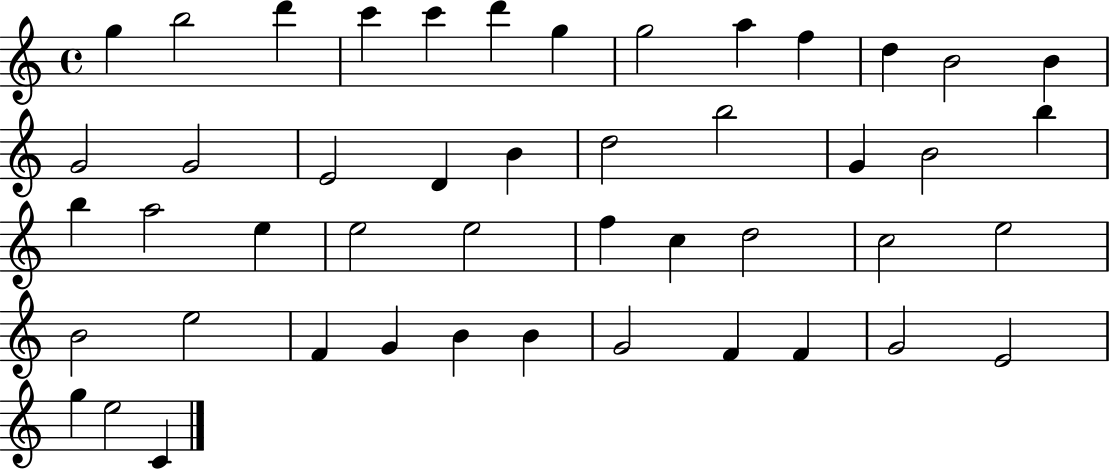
G5/q B5/h D6/q C6/q C6/q D6/q G5/q G5/h A5/q F5/q D5/q B4/h B4/q G4/h G4/h E4/h D4/q B4/q D5/h B5/h G4/q B4/h B5/q B5/q A5/h E5/q E5/h E5/h F5/q C5/q D5/h C5/h E5/h B4/h E5/h F4/q G4/q B4/q B4/q G4/h F4/q F4/q G4/h E4/h G5/q E5/h C4/q